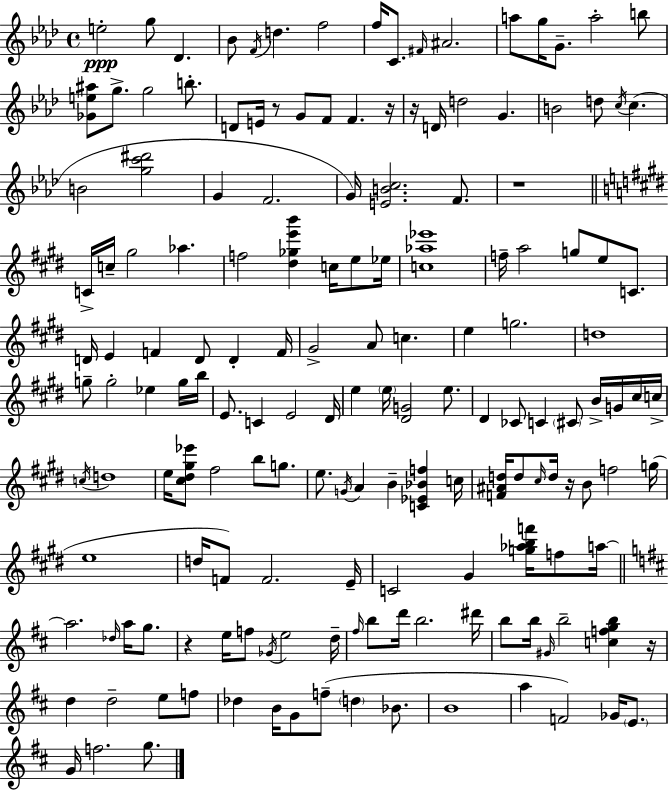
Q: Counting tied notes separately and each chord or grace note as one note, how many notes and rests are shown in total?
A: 161